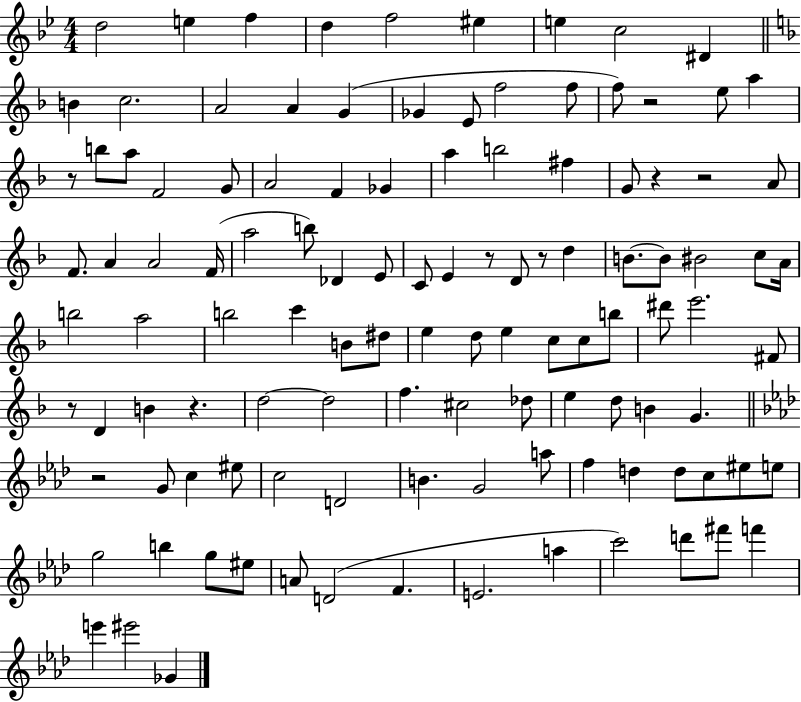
{
  \clef treble
  \numericTimeSignature
  \time 4/4
  \key bes \major
  d''2 e''4 f''4 | d''4 f''2 eis''4 | e''4 c''2 dis'4 | \bar "||" \break \key d \minor b'4 c''2. | a'2 a'4 g'4( | ges'4 e'8 f''2 f''8 | f''8) r2 e''8 a''4 | \break r8 b''8 a''8 f'2 g'8 | a'2 f'4 ges'4 | a''4 b''2 fis''4 | g'8 r4 r2 a'8 | \break f'8. a'4 a'2 f'16( | a''2 b''8) des'4 e'8 | c'8 e'4 r8 d'8 r8 d''4 | b'8.~ b'8 bis'2 c''8 a'16 | \break b''2 a''2 | b''2 c'''4 b'8 dis''8 | e''4 d''8 e''4 c''8 c''8 b''8 | dis'''8 e'''2. fis'8 | \break r8 d'4 b'4 r4. | d''2~ d''2 | f''4. cis''2 des''8 | e''4 d''8 b'4 g'4. | \break \bar "||" \break \key aes \major r2 g'8 c''4 eis''8 | c''2 d'2 | b'4. g'2 a''8 | f''4 d''4 d''8 c''8 eis''8 e''8 | \break g''2 b''4 g''8 eis''8 | a'8 d'2( f'4. | e'2. a''4 | c'''2) d'''8 fis'''8 f'''4 | \break e'''4 eis'''2 ges'4 | \bar "|."
}